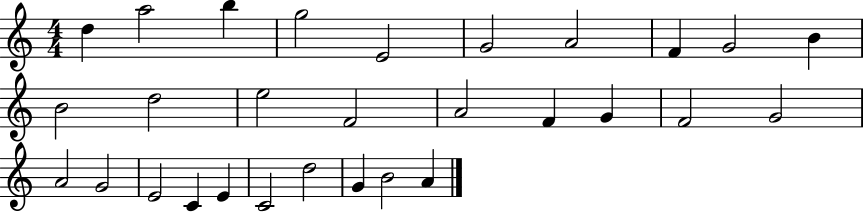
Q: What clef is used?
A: treble